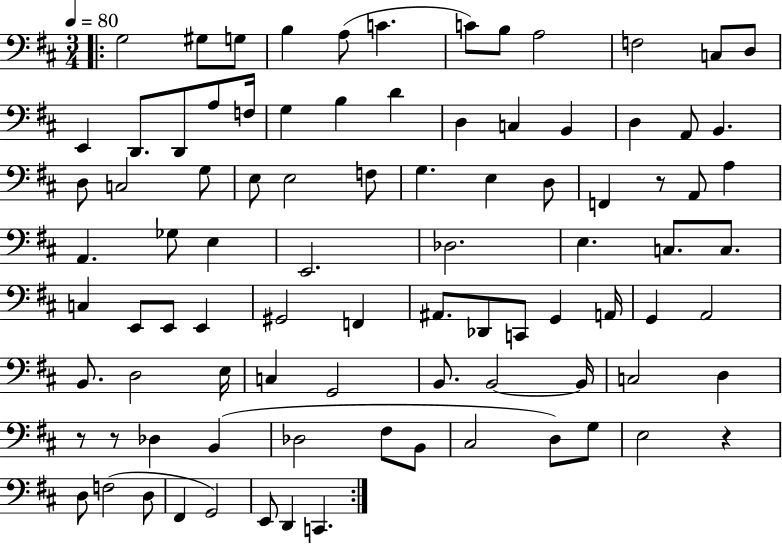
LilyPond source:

{
  \clef bass
  \numericTimeSignature
  \time 3/4
  \key d \major
  \tempo 4 = 80
  \repeat volta 2 { \bar ".|:" g2 gis8 g8 | b4 a8( c'4. | c'8) b8 a2 | f2 c8 d8 | \break e,4 d,8. d,8 a8 f16 | g4 b4 d'4 | d4 c4 b,4 | d4 a,8 b,4. | \break d8 c2 g8 | e8 e2 f8 | g4. e4 d8 | f,4 r8 a,8 a4 | \break a,4. ges8 e4 | e,2. | des2. | e4. c8. c8. | \break c4 e,8 e,8 e,4 | gis,2 f,4 | ais,8. des,8 c,8 g,4 a,16 | g,4 a,2 | \break b,8. d2 e16 | c4 g,2 | b,8. b,2~ b,16 | c2 d4 | \break r8 r8 des4 b,4( | des2 fis8 b,8 | cis2 d8) g8 | e2 r4 | \break d8 f2( d8 | fis,4 g,2) | e,8 d,4 c,4. | }
}